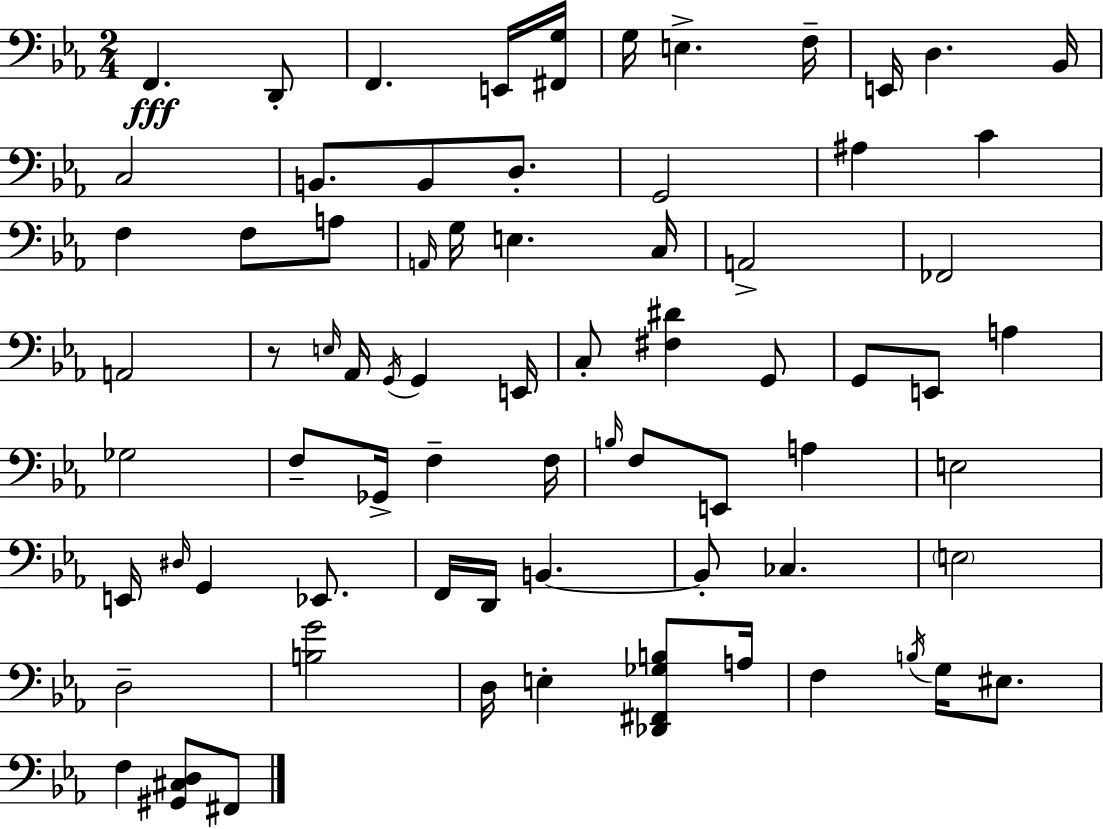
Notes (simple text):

F2/q. D2/e F2/q. E2/s [F#2,G3]/s G3/s E3/q. F3/s E2/s D3/q. Bb2/s C3/h B2/e. B2/e D3/e. G2/h A#3/q C4/q F3/q F3/e A3/e {A2/s} G3/s E3/q. C3/s A2/h Fb2/h A2/h R/e {E3/s} Ab2/s {G2/s} G2/q E2/s C3/e [F#3,D#4]/q G2/e G2/e E2/e A3/q Gb3/h F3/e Gb2/s F3/q F3/s {B3/s} F3/e E2/e A3/q E3/h E2/s {D#3/s} G2/q Eb2/e. F2/s D2/s B2/q. B2/e Cb3/q. E3/h D3/h [B3,G4]/h D3/s E3/q [Db2,F#2,Gb3,B3]/e A3/s F3/q {B3/s} G3/s E#3/e. F3/q [G#2,C#3,D3]/e F#2/e